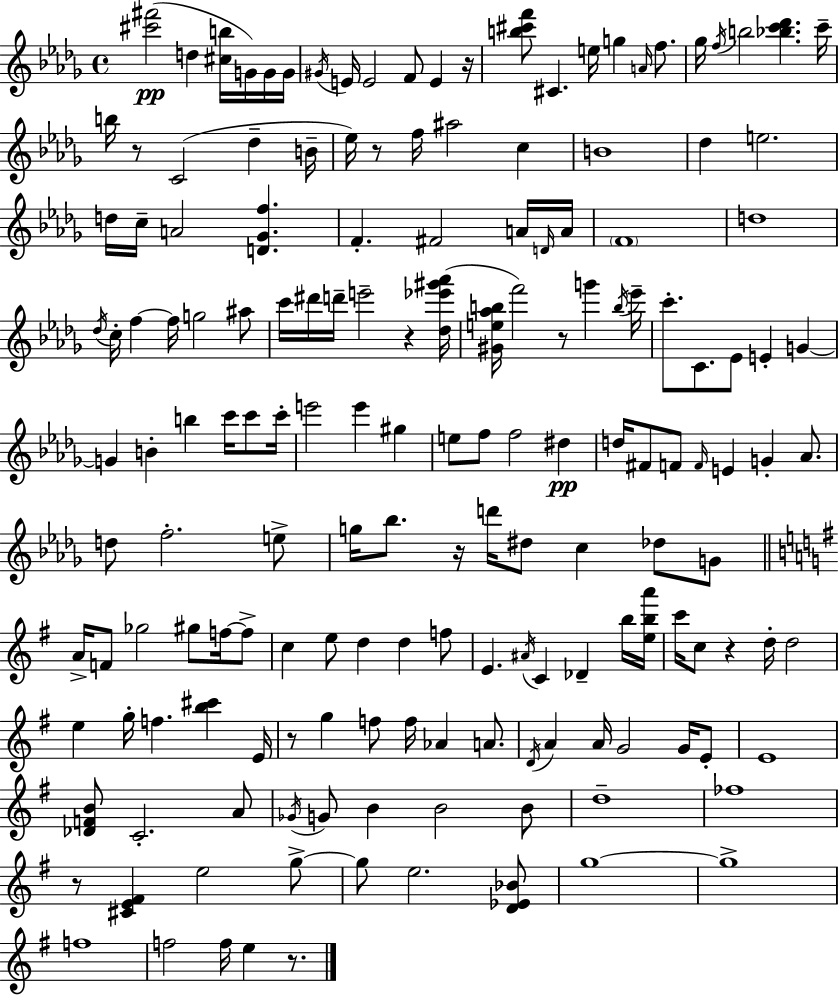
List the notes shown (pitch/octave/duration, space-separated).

[C#6,F#6]/h D5/q [C#5,B5]/s G4/s G4/s G4/s {G#4/s} E4/s E4/h F4/e E4/q R/s [B5,C#6,F6]/e C#4/q. E5/s G5/q {A4/s} F5/e. Gb5/s {F5/s} B5/h [Bb5,C6,Db6]/q. C6/s B5/s R/e C4/h Db5/q B4/s Eb5/s R/e F5/s A#5/h C5/q B4/w Db5/q E5/h. D5/s C5/s A4/h [D4,Gb4,F5]/q. F4/q. F#4/h A4/s {D4/s} A4/s F4/w D5/w {Db5/s} C5/s F5/q F5/s G5/h A#5/e C6/s D#6/s D6/s E6/h R/q [Db5,Eb6,G#6,Ab6]/s [G#4,E5,Ab5,B5]/s F6/h R/e G6/q {B5/s} Eb6/s C6/e. C4/e. Eb4/e E4/q G4/q G4/q B4/q B5/q C6/s C6/e C6/s E6/h E6/q G#5/q E5/e F5/e F5/h D#5/q D5/s F#4/e F4/e {F4/s} E4/q G4/q Ab4/e. D5/e F5/h. E5/e G5/s Bb5/e. R/s D6/s D#5/e C5/q Db5/e G4/e A4/s F4/e Gb5/h G#5/e F5/s F5/e C5/q E5/e D5/q D5/q F5/e E4/q. {A#4/s} C4/q Db4/q B5/s [E5,B5,A6]/s C6/s C5/e R/q D5/s D5/h E5/q G5/s F5/q. [B5,C#6]/q E4/s R/e G5/q F5/e F5/s Ab4/q A4/e. {D4/s} A4/q A4/s G4/h G4/s E4/e E4/w [Db4,F4,B4]/e C4/h. A4/e {Gb4/s} G4/e B4/q B4/h B4/e D5/w Fb5/w R/e [C#4,E4,F#4]/q E5/h G5/e G5/e E5/h. [D4,Eb4,Bb4]/e G5/w G5/w F5/w F5/h F5/s E5/q R/e.